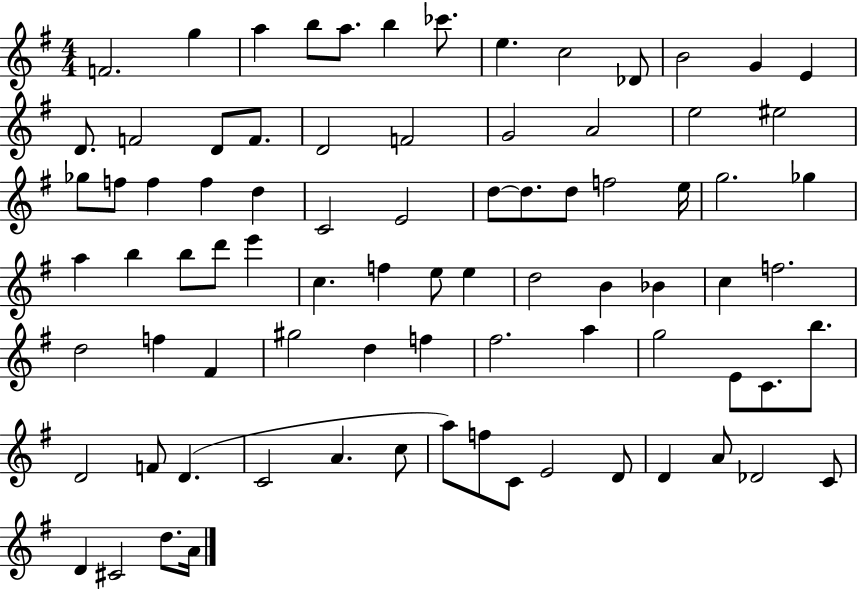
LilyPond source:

{
  \clef treble
  \numericTimeSignature
  \time 4/4
  \key g \major
  f'2. g''4 | a''4 b''8 a''8. b''4 ces'''8. | e''4. c''2 des'8 | b'2 g'4 e'4 | \break d'8. f'2 d'8 f'8. | d'2 f'2 | g'2 a'2 | e''2 eis''2 | \break ges''8 f''8 f''4 f''4 d''4 | c'2 e'2 | d''8~ d''8. d''8 f''2 e''16 | g''2. ges''4 | \break a''4 b''4 b''8 d'''8 e'''4 | c''4. f''4 e''8 e''4 | d''2 b'4 bes'4 | c''4 f''2. | \break d''2 f''4 fis'4 | gis''2 d''4 f''4 | fis''2. a''4 | g''2 e'8 c'8. b''8. | \break d'2 f'8 d'4.( | c'2 a'4. c''8 | a''8) f''8 c'8 e'2 d'8 | d'4 a'8 des'2 c'8 | \break d'4 cis'2 d''8. a'16 | \bar "|."
}